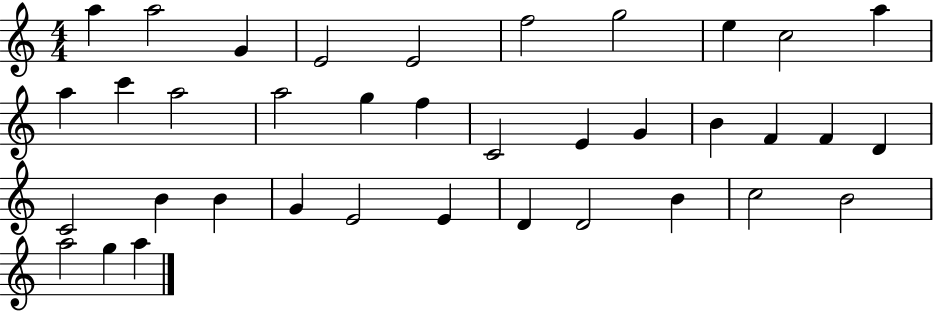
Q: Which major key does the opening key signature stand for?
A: C major